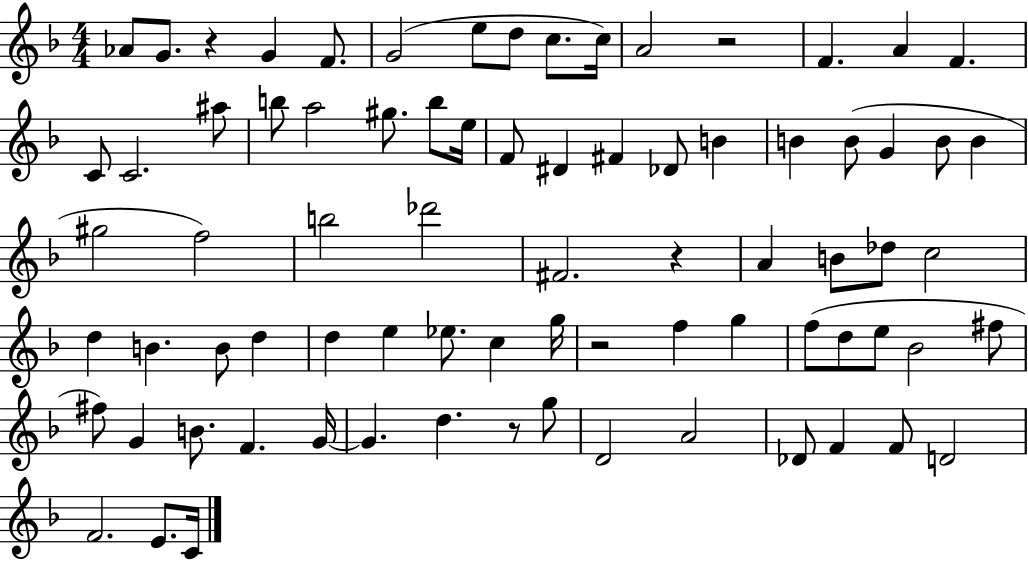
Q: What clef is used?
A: treble